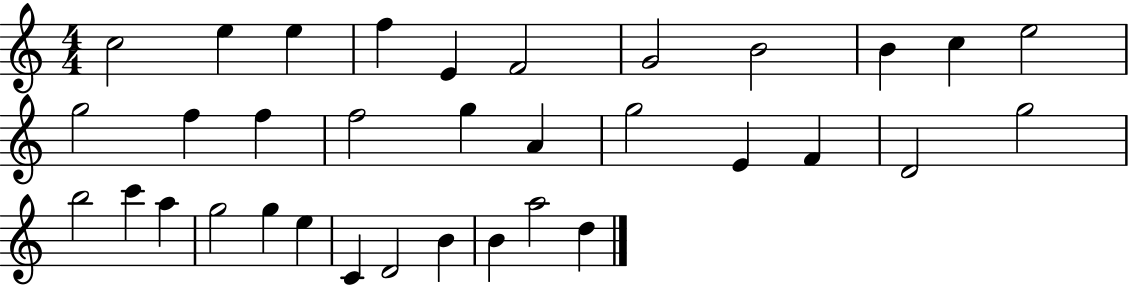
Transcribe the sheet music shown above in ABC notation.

X:1
T:
M:4/4
L:1/8
K:C
c4 e2 e2 | f2 E2 F4 | G4 B4 | B2 c2 e4 |
g4 f2 f2 | f4 g2 A2 | g4 E2 F2 | D4 g4 |
b4 c'2 a2 | g4 g2 e2 | C2 D4 B2 | B2 a4 d2 |]